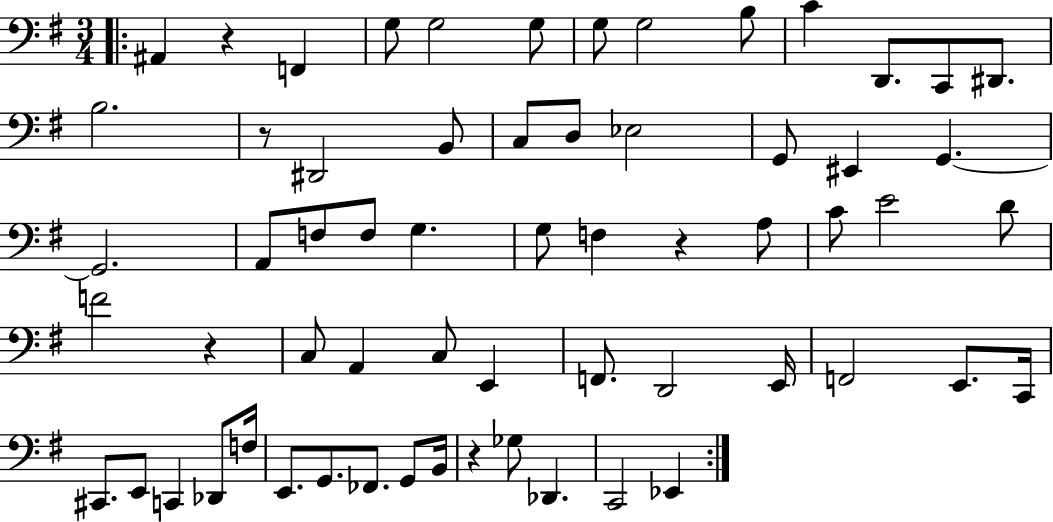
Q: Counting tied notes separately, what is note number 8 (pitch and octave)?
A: B3